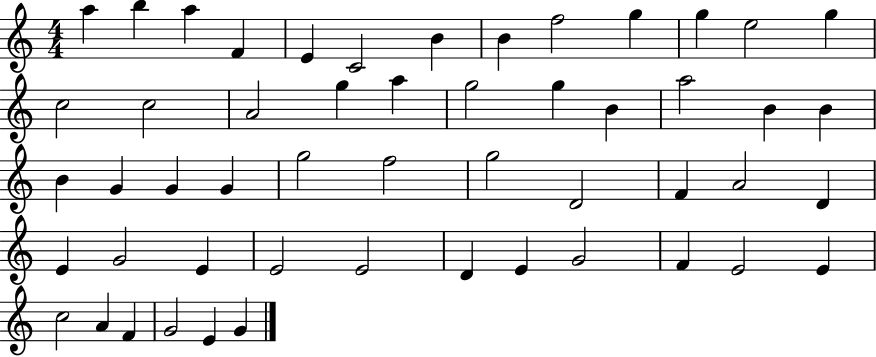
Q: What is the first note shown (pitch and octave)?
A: A5